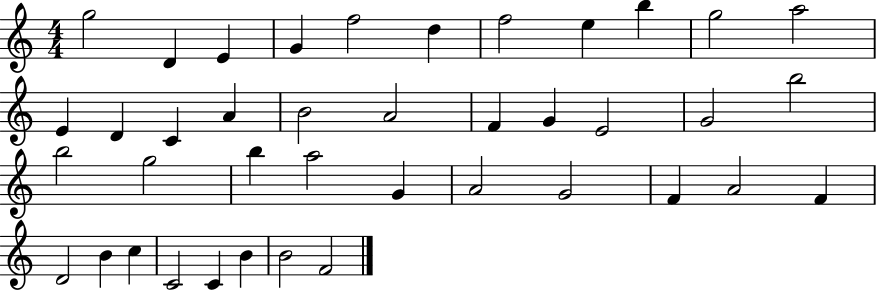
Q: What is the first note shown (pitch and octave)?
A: G5